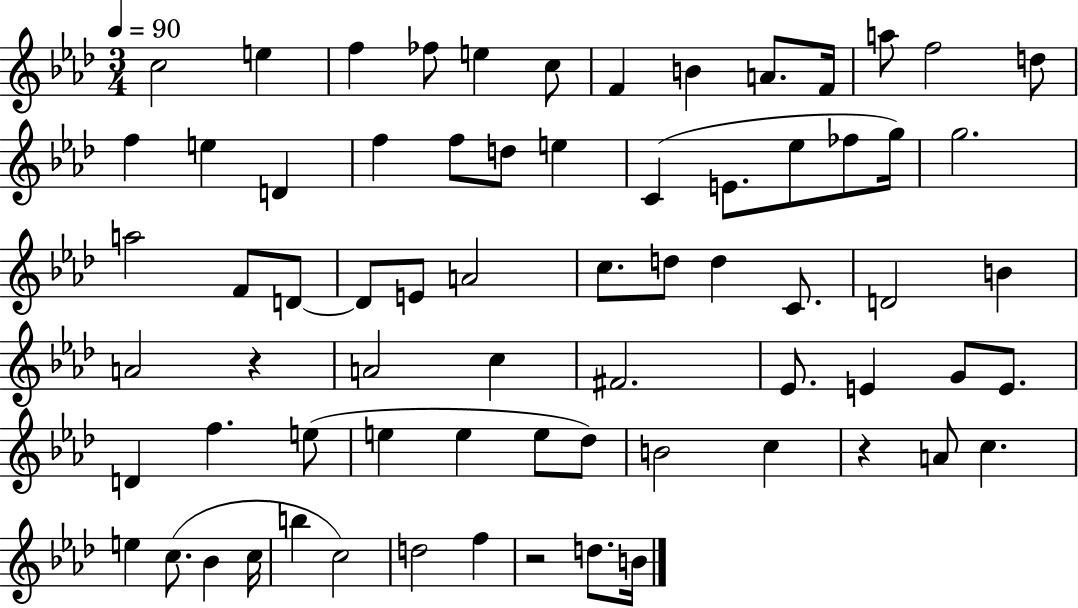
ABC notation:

X:1
T:
M:3/4
L:1/8
Q:1/4=90
K:Ab
c4 =e2 | f2 _f =e2 c | F2 =B2 =A3/2 F/2 | =a f4 =d |
f2 =e2 =D2 | f2 f =d =e2 | (C2 =E3/2 _e _f g/2) | g6 |
=a4 F =D- | =D =E =A4 | c3/2 =d =d2 C3/2 | =D4 =B2 |
=A4 z2 | =A4 c2 | ^F6 | E3/2 =E2 G =E3/2 |
=D2 f3 (=e | =e2 =e2 =e d) | =B4 c2 | z2 =A c3 |
=e2 (c3/2 B2 c/2 | =b2 c4) | =d4 f2 | z4 =d3/2 =B/2 |]